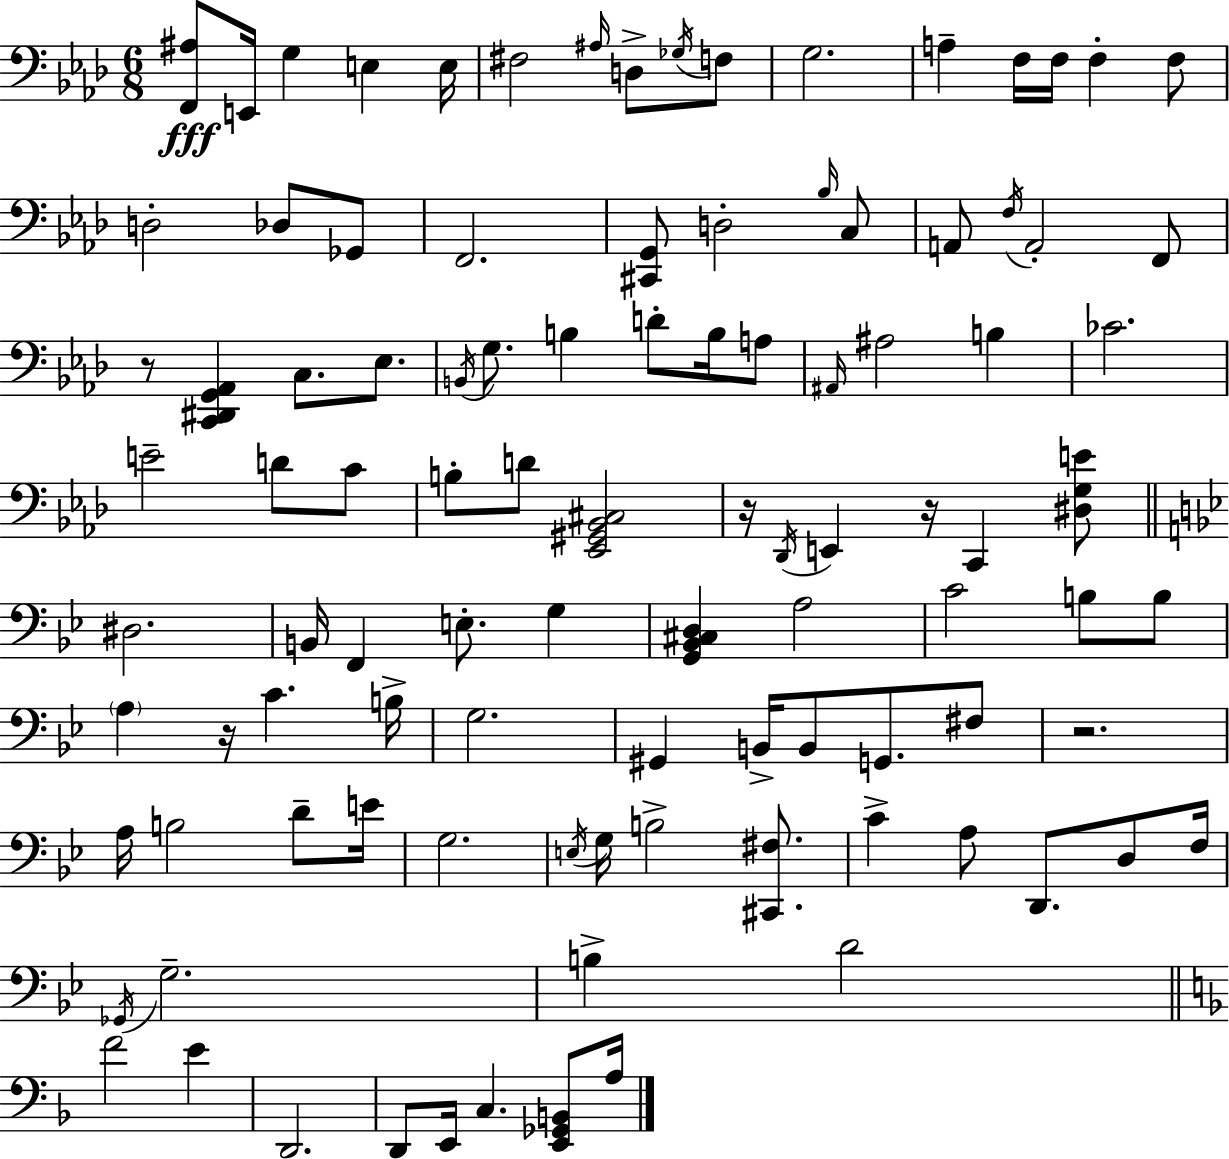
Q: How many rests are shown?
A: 5